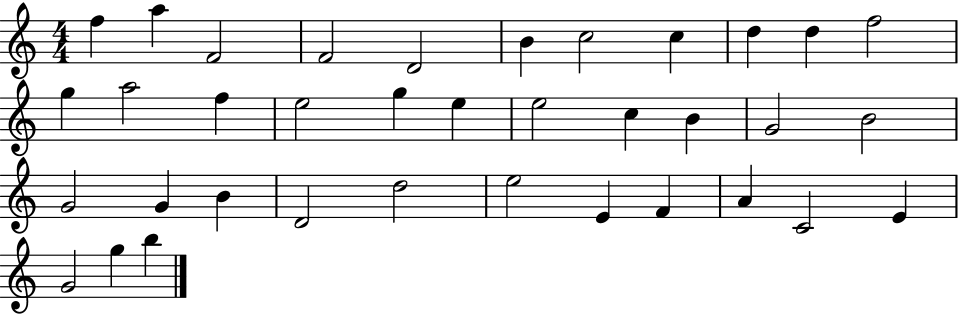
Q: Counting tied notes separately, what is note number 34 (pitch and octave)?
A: G4